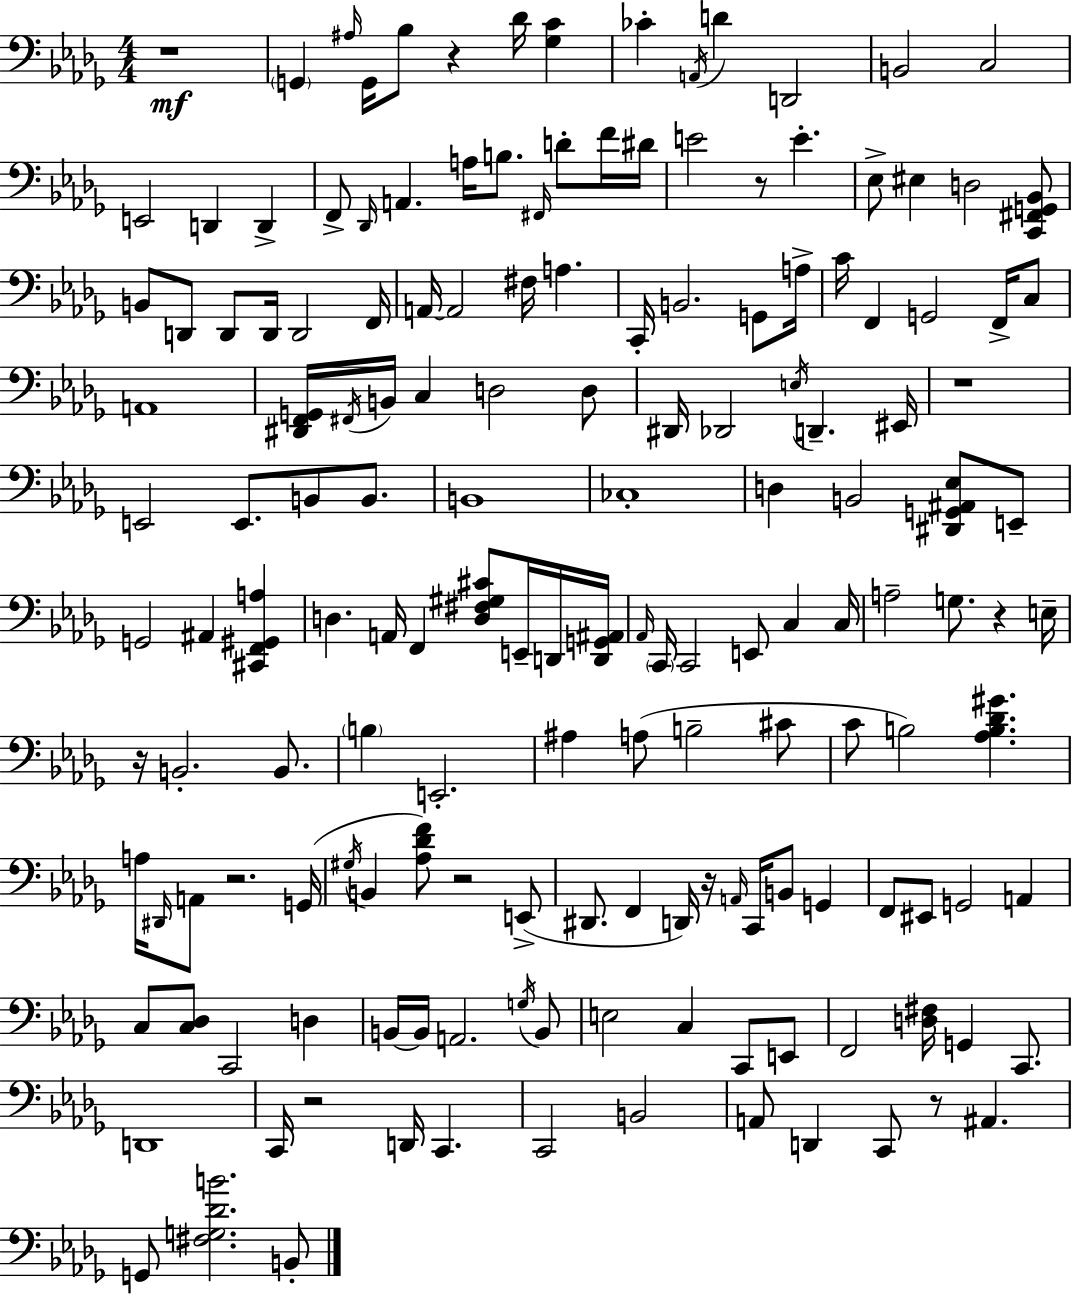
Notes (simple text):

R/w G2/q {A#3/s} G2/s Bb3/e R/q Db4/s [Gb3,C4]/q Cb4/q {A2/s} D4/q D2/h B2/h C3/h E2/h D2/q D2/q F2/e {Db2/s} A2/q. A3/s B3/e. {F#2/s} D4/e F4/s D#4/s E4/h R/e E4/q. Eb3/e E#3/q D3/h [C2,F#2,G2,Bb2]/e B2/e D2/e D2/e D2/s D2/h F2/s A2/s A2/h F#3/s A3/q. C2/s B2/h. G2/e A3/s C4/s F2/q G2/h F2/s C3/e A2/w [D#2,F2,G2]/s {F#2/s} B2/s C3/q D3/h D3/e D#2/s Db2/h {E3/s} D2/q. E#2/s R/w E2/h E2/e. B2/e B2/e. B2/w Cb3/w D3/q B2/h [D#2,G2,A#2,Eb3]/e E2/e G2/h A#2/q [C#2,F2,G#2,A3]/q D3/q. A2/s F2/q [D3,F#3,G#3,C#4]/e E2/s D2/s [D2,G2,A#2]/s {Ab2/s} C2/s C2/h E2/e C3/q C3/s A3/h G3/e. R/q E3/s R/s B2/h. B2/e. B3/q E2/h. A#3/q A3/e B3/h C#4/e C4/e B3/h [Ab3,B3,Db4,G#4]/q. A3/s {D#2/s} A2/e R/h. G2/s {G#3/s} B2/q [Ab3,Db4,F4]/e R/h E2/e D#2/e. F2/q D2/s R/s {A2/s} C2/s B2/e G2/q F2/e E#2/e G2/h A2/q C3/e [C3,Db3]/e C2/h D3/q B2/s B2/s A2/h. {G3/s} B2/e E3/h C3/q C2/e E2/e F2/h [D3,F#3]/s G2/q C2/e. D2/w C2/s R/h D2/s C2/q. C2/h B2/h A2/e D2/q C2/e R/e A#2/q. G2/e [F#3,G3,Db4,B4]/h. B2/e